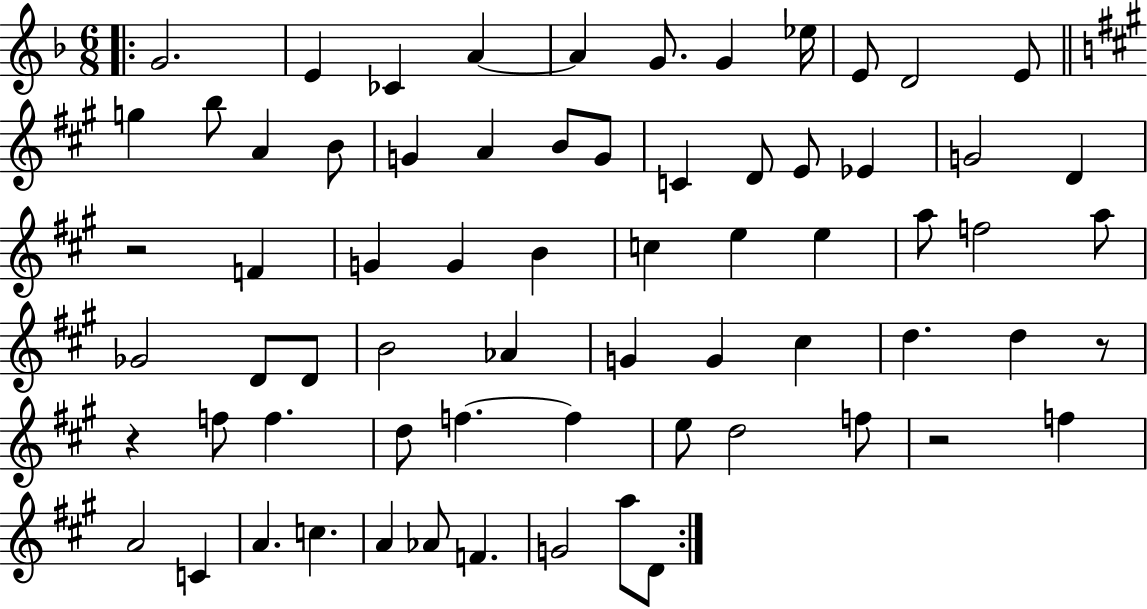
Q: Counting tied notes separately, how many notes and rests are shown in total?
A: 68